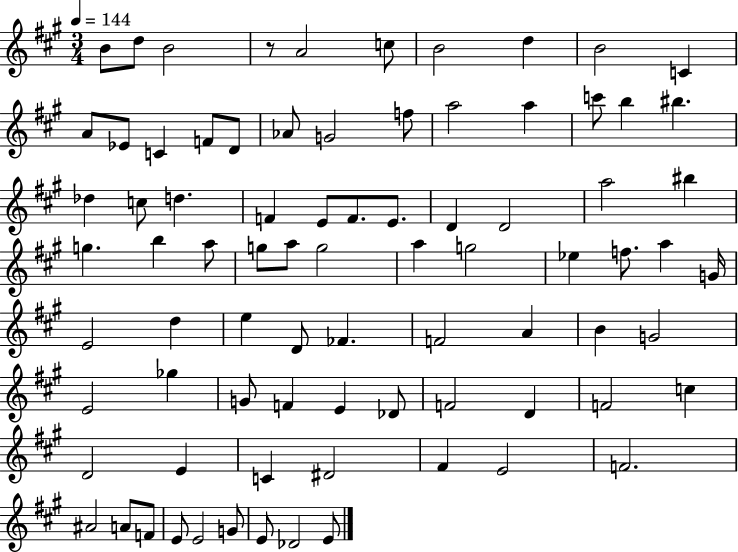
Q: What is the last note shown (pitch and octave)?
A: E4